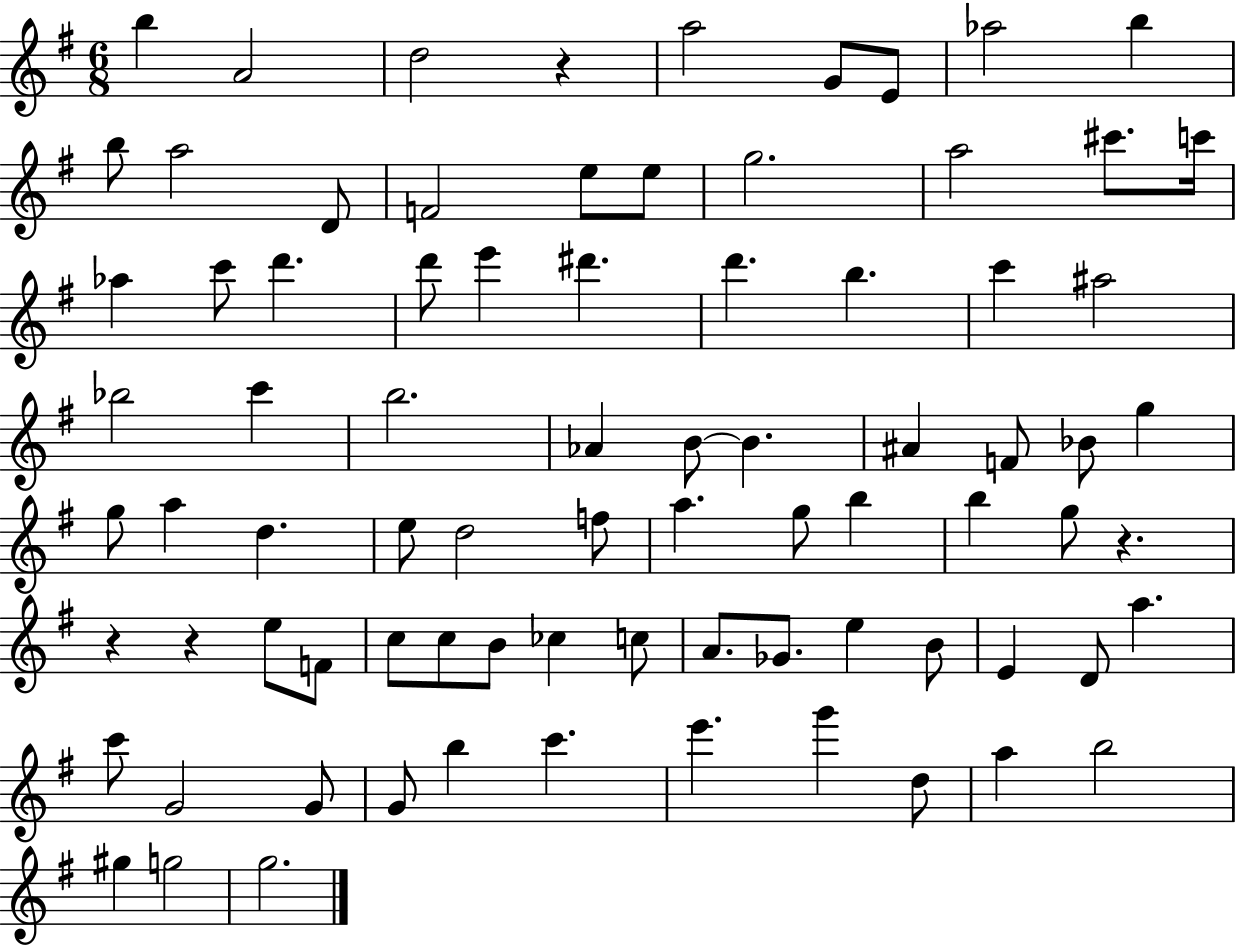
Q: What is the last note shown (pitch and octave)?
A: G5